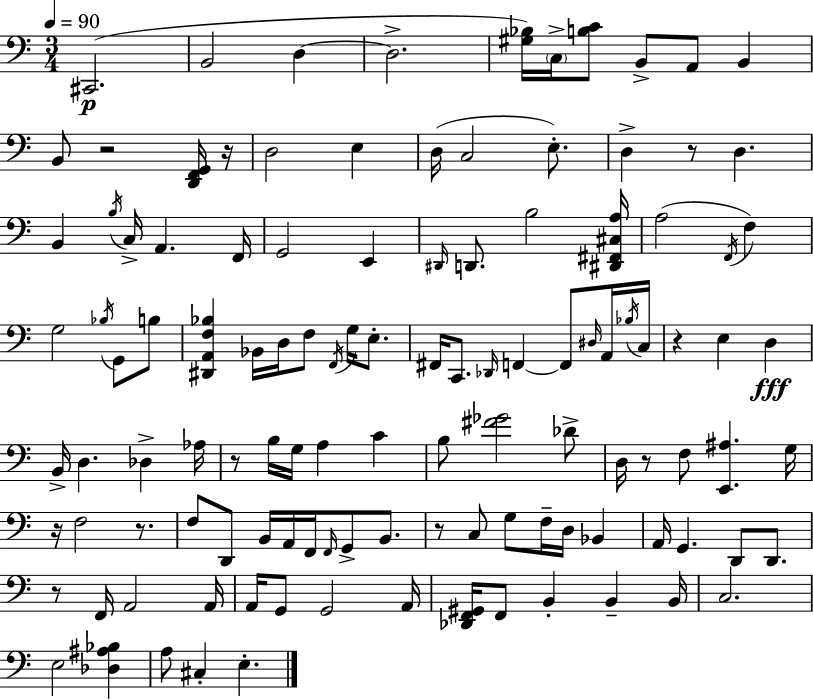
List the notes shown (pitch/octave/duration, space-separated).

C#2/h. B2/h D3/q D3/h. [G#3,Bb3]/s C3/s [B3,C4]/e B2/e A2/e B2/q B2/e R/h [D2,F2,G2]/s R/s D3/h E3/q D3/s C3/h E3/e. D3/q R/e D3/q. B2/q {B3/s} C3/s A2/q. F2/s G2/h E2/q {D#2/s} D2/e. B3/h [D#2,F#2,C#3,A3]/s A3/h {F2/s} F3/q G3/h {Bb3/s} G2/e B3/e [D#2,A2,F3,Bb3]/q Bb2/s D3/s F3/e {F2/s} G3/s E3/e. F#2/s C2/e. {Db2/s} F2/q F2/e {D#3/s} A2/s {Bb3/s} C3/s R/q E3/q D3/q B2/s D3/q. Db3/q Ab3/s R/e B3/s G3/s A3/q C4/q B3/e [F#4,Gb4]/h Db4/e D3/s R/e F3/e [E2,A#3]/q. G3/s R/s F3/h R/e. F3/e D2/e B2/s A2/s F2/s {F2/s} G2/e B2/e. R/e C3/e G3/e F3/s D3/s Bb2/q A2/s G2/q. D2/e D2/e. R/e F2/s A2/h A2/s A2/s G2/e G2/h A2/s [Db2,F2,G#2]/s F2/e B2/q B2/q B2/s C3/h. E3/h [Db3,A#3,Bb3]/q A3/e C#3/q E3/q.